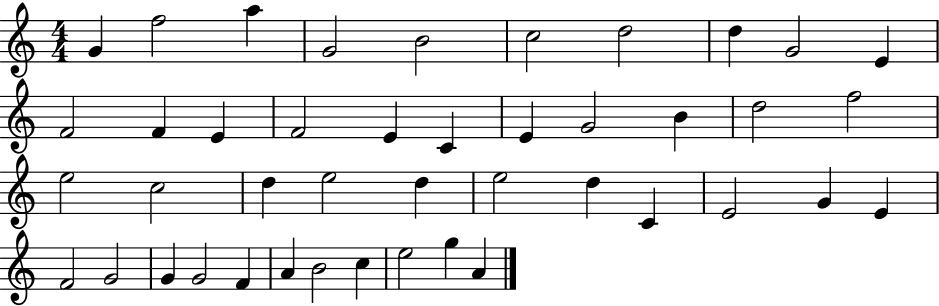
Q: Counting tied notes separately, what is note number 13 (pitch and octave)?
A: E4